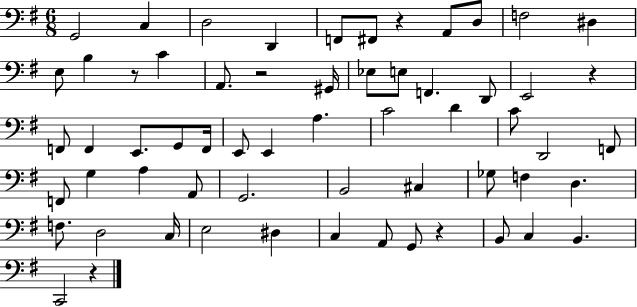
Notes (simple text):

G2/h C3/q D3/h D2/q F2/e F#2/e R/q A2/e D3/e F3/h D#3/q E3/e B3/q R/e C4/q A2/e. R/h G#2/s Eb3/e E3/e F2/q. D2/e E2/h R/q F2/e F2/q E2/e. G2/e F2/s E2/e E2/q A3/q. C4/h D4/q C4/e D2/h F2/e F2/e G3/q A3/q A2/e G2/h. B2/h C#3/q Gb3/e F3/q D3/q. F3/e. D3/h C3/s E3/h D#3/q C3/q A2/e G2/e R/q B2/e C3/q B2/q. C2/h R/q